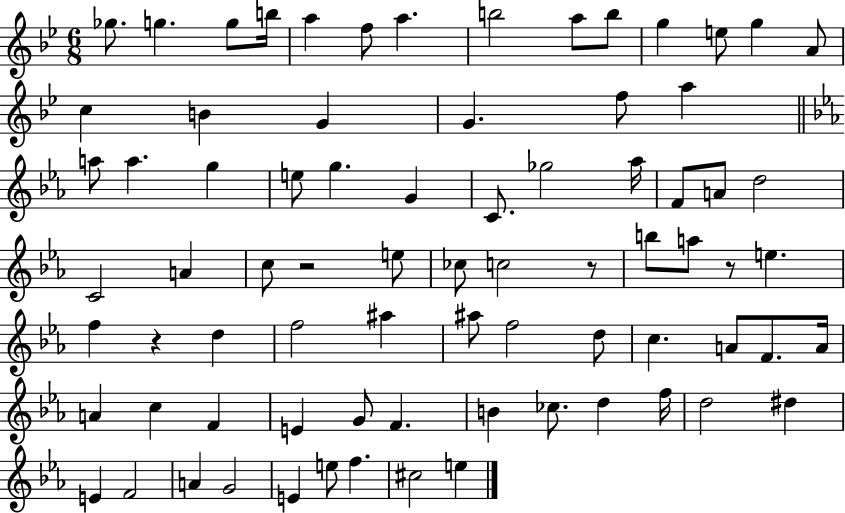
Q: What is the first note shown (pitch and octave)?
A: Gb5